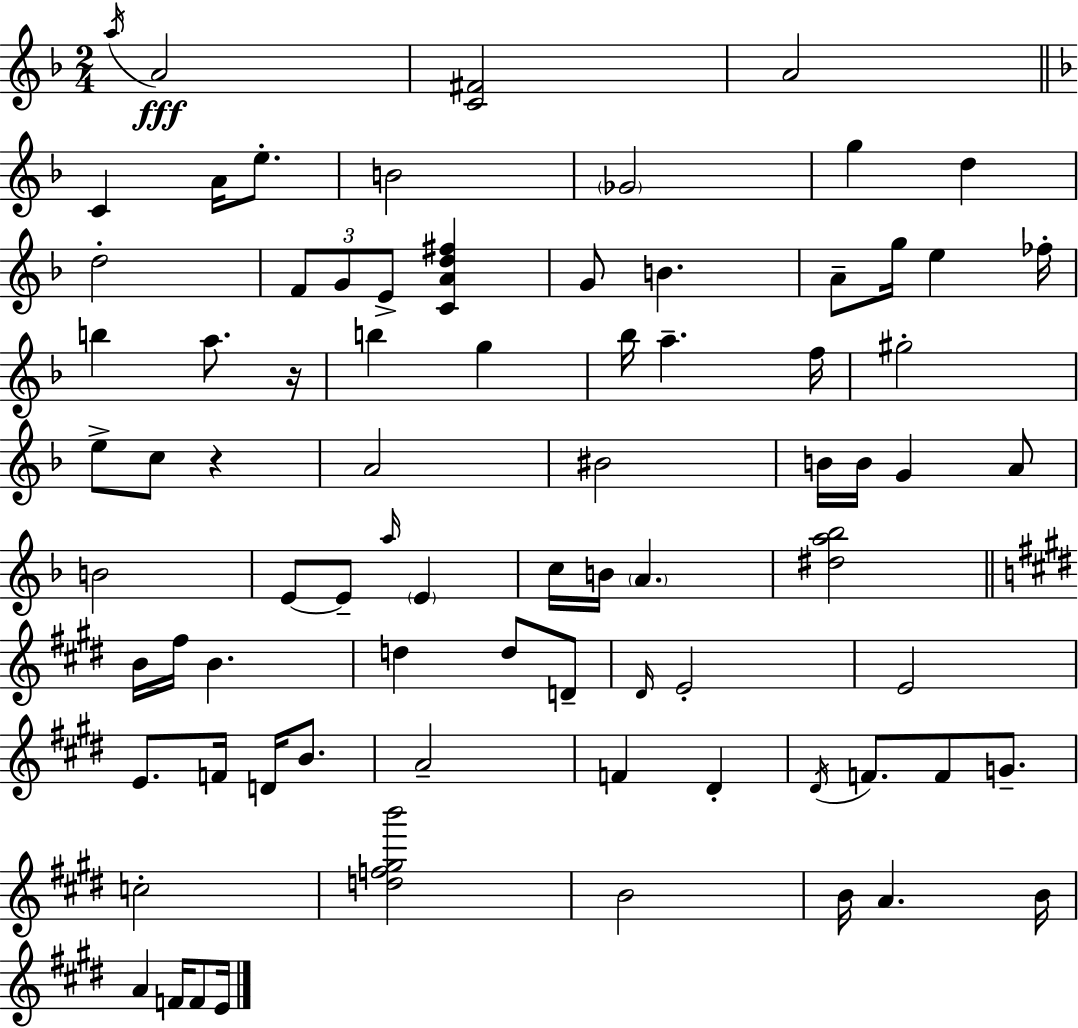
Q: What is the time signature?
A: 2/4